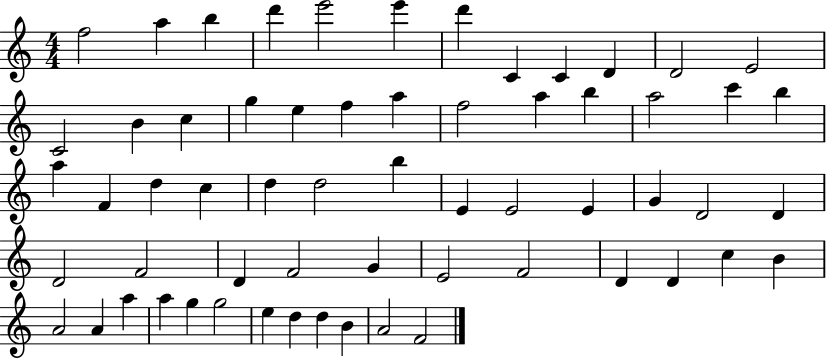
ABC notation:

X:1
T:
M:4/4
L:1/8
K:C
f4 a2 b2 | d'2 e'4 e'2 | d'2 C2 C2 D2 | D4 E4 |
C4 B2 c2 | g2 e2 f2 a2 | f4 a2 b2 | a4 c'2 b2 |
a2 F2 d2 c2 | d2 d4 b2 | E2 E4 E2 | G2 D4 D2 |
D4 F4 | D2 F4 G2 | E4 F4 | D2 D2 c2 B2 |
A4 A2 a2 | a2 g2 g4 | e2 d2 d2 B2 | A4 F4 |]